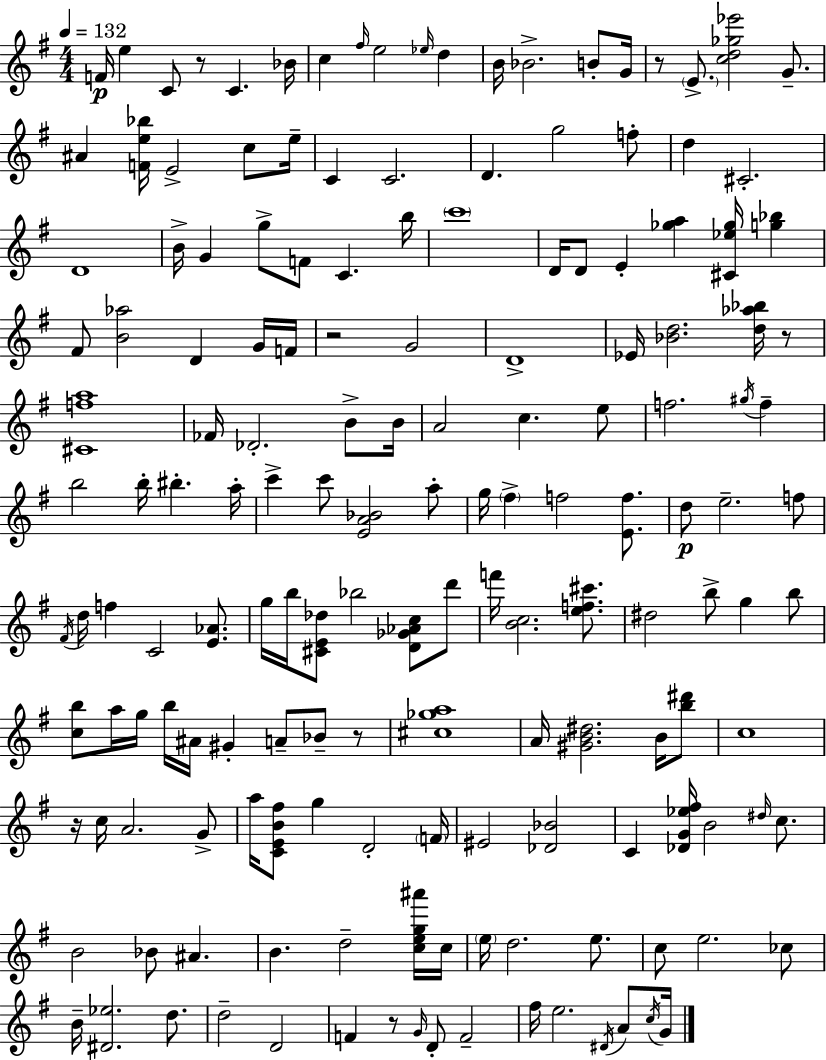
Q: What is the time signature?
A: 4/4